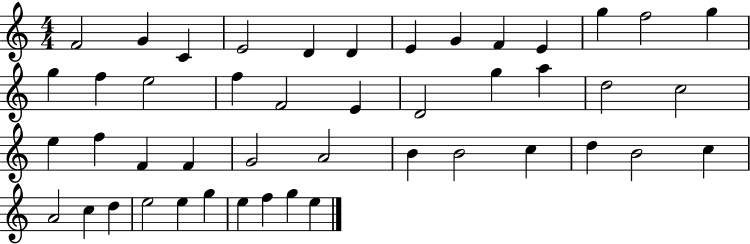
F4/h G4/q C4/q E4/h D4/q D4/q E4/q G4/q F4/q E4/q G5/q F5/h G5/q G5/q F5/q E5/h F5/q F4/h E4/q D4/h G5/q A5/q D5/h C5/h E5/q F5/q F4/q F4/q G4/h A4/h B4/q B4/h C5/q D5/q B4/h C5/q A4/h C5/q D5/q E5/h E5/q G5/q E5/q F5/q G5/q E5/q